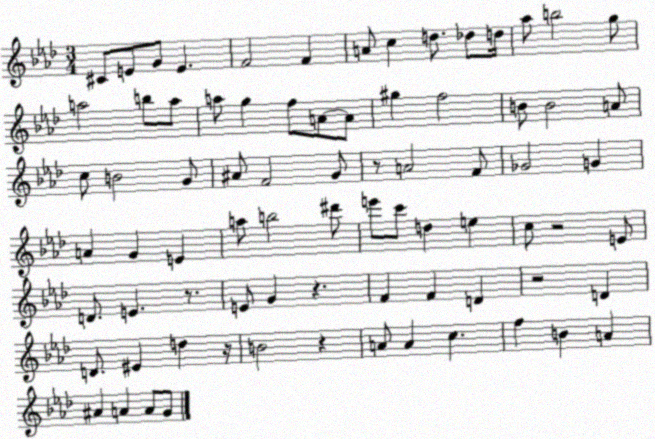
X:1
T:
M:3/4
L:1/8
K:Ab
^C =E G =E3 | F4 F2 | =A c2 =d3/2 _d =d/2 | a =b4 g |
=a4 =b =a | =a g2 f =A- =A | ^g2 f4 | =B =B4 =A |
c =B4 G | ^A F4 G | z =A4 F | _G4 =G2 |
=A2 G2 =E2 | =a =b4 ^d' | =e' c' =d2 =e2 | c z4 =E |
=D3/2 =E3 z3/2 | =E G2 z3 | F2 F2 =D2 | z4 =D2 |
=D3/2 ^E2 =d2 z/2 | =B4 z2 | =A =A2 c3 | f2 =B2 =A2 |
^A2 =A2 =A G |]